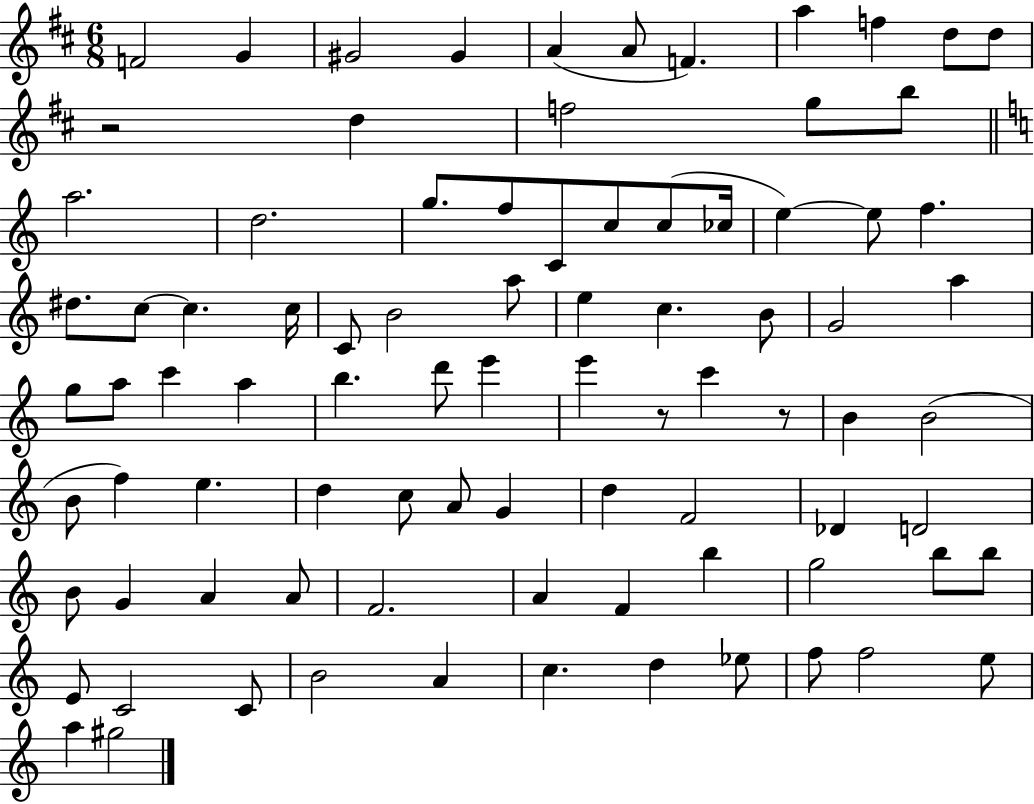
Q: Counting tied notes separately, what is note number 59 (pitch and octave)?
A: Db4